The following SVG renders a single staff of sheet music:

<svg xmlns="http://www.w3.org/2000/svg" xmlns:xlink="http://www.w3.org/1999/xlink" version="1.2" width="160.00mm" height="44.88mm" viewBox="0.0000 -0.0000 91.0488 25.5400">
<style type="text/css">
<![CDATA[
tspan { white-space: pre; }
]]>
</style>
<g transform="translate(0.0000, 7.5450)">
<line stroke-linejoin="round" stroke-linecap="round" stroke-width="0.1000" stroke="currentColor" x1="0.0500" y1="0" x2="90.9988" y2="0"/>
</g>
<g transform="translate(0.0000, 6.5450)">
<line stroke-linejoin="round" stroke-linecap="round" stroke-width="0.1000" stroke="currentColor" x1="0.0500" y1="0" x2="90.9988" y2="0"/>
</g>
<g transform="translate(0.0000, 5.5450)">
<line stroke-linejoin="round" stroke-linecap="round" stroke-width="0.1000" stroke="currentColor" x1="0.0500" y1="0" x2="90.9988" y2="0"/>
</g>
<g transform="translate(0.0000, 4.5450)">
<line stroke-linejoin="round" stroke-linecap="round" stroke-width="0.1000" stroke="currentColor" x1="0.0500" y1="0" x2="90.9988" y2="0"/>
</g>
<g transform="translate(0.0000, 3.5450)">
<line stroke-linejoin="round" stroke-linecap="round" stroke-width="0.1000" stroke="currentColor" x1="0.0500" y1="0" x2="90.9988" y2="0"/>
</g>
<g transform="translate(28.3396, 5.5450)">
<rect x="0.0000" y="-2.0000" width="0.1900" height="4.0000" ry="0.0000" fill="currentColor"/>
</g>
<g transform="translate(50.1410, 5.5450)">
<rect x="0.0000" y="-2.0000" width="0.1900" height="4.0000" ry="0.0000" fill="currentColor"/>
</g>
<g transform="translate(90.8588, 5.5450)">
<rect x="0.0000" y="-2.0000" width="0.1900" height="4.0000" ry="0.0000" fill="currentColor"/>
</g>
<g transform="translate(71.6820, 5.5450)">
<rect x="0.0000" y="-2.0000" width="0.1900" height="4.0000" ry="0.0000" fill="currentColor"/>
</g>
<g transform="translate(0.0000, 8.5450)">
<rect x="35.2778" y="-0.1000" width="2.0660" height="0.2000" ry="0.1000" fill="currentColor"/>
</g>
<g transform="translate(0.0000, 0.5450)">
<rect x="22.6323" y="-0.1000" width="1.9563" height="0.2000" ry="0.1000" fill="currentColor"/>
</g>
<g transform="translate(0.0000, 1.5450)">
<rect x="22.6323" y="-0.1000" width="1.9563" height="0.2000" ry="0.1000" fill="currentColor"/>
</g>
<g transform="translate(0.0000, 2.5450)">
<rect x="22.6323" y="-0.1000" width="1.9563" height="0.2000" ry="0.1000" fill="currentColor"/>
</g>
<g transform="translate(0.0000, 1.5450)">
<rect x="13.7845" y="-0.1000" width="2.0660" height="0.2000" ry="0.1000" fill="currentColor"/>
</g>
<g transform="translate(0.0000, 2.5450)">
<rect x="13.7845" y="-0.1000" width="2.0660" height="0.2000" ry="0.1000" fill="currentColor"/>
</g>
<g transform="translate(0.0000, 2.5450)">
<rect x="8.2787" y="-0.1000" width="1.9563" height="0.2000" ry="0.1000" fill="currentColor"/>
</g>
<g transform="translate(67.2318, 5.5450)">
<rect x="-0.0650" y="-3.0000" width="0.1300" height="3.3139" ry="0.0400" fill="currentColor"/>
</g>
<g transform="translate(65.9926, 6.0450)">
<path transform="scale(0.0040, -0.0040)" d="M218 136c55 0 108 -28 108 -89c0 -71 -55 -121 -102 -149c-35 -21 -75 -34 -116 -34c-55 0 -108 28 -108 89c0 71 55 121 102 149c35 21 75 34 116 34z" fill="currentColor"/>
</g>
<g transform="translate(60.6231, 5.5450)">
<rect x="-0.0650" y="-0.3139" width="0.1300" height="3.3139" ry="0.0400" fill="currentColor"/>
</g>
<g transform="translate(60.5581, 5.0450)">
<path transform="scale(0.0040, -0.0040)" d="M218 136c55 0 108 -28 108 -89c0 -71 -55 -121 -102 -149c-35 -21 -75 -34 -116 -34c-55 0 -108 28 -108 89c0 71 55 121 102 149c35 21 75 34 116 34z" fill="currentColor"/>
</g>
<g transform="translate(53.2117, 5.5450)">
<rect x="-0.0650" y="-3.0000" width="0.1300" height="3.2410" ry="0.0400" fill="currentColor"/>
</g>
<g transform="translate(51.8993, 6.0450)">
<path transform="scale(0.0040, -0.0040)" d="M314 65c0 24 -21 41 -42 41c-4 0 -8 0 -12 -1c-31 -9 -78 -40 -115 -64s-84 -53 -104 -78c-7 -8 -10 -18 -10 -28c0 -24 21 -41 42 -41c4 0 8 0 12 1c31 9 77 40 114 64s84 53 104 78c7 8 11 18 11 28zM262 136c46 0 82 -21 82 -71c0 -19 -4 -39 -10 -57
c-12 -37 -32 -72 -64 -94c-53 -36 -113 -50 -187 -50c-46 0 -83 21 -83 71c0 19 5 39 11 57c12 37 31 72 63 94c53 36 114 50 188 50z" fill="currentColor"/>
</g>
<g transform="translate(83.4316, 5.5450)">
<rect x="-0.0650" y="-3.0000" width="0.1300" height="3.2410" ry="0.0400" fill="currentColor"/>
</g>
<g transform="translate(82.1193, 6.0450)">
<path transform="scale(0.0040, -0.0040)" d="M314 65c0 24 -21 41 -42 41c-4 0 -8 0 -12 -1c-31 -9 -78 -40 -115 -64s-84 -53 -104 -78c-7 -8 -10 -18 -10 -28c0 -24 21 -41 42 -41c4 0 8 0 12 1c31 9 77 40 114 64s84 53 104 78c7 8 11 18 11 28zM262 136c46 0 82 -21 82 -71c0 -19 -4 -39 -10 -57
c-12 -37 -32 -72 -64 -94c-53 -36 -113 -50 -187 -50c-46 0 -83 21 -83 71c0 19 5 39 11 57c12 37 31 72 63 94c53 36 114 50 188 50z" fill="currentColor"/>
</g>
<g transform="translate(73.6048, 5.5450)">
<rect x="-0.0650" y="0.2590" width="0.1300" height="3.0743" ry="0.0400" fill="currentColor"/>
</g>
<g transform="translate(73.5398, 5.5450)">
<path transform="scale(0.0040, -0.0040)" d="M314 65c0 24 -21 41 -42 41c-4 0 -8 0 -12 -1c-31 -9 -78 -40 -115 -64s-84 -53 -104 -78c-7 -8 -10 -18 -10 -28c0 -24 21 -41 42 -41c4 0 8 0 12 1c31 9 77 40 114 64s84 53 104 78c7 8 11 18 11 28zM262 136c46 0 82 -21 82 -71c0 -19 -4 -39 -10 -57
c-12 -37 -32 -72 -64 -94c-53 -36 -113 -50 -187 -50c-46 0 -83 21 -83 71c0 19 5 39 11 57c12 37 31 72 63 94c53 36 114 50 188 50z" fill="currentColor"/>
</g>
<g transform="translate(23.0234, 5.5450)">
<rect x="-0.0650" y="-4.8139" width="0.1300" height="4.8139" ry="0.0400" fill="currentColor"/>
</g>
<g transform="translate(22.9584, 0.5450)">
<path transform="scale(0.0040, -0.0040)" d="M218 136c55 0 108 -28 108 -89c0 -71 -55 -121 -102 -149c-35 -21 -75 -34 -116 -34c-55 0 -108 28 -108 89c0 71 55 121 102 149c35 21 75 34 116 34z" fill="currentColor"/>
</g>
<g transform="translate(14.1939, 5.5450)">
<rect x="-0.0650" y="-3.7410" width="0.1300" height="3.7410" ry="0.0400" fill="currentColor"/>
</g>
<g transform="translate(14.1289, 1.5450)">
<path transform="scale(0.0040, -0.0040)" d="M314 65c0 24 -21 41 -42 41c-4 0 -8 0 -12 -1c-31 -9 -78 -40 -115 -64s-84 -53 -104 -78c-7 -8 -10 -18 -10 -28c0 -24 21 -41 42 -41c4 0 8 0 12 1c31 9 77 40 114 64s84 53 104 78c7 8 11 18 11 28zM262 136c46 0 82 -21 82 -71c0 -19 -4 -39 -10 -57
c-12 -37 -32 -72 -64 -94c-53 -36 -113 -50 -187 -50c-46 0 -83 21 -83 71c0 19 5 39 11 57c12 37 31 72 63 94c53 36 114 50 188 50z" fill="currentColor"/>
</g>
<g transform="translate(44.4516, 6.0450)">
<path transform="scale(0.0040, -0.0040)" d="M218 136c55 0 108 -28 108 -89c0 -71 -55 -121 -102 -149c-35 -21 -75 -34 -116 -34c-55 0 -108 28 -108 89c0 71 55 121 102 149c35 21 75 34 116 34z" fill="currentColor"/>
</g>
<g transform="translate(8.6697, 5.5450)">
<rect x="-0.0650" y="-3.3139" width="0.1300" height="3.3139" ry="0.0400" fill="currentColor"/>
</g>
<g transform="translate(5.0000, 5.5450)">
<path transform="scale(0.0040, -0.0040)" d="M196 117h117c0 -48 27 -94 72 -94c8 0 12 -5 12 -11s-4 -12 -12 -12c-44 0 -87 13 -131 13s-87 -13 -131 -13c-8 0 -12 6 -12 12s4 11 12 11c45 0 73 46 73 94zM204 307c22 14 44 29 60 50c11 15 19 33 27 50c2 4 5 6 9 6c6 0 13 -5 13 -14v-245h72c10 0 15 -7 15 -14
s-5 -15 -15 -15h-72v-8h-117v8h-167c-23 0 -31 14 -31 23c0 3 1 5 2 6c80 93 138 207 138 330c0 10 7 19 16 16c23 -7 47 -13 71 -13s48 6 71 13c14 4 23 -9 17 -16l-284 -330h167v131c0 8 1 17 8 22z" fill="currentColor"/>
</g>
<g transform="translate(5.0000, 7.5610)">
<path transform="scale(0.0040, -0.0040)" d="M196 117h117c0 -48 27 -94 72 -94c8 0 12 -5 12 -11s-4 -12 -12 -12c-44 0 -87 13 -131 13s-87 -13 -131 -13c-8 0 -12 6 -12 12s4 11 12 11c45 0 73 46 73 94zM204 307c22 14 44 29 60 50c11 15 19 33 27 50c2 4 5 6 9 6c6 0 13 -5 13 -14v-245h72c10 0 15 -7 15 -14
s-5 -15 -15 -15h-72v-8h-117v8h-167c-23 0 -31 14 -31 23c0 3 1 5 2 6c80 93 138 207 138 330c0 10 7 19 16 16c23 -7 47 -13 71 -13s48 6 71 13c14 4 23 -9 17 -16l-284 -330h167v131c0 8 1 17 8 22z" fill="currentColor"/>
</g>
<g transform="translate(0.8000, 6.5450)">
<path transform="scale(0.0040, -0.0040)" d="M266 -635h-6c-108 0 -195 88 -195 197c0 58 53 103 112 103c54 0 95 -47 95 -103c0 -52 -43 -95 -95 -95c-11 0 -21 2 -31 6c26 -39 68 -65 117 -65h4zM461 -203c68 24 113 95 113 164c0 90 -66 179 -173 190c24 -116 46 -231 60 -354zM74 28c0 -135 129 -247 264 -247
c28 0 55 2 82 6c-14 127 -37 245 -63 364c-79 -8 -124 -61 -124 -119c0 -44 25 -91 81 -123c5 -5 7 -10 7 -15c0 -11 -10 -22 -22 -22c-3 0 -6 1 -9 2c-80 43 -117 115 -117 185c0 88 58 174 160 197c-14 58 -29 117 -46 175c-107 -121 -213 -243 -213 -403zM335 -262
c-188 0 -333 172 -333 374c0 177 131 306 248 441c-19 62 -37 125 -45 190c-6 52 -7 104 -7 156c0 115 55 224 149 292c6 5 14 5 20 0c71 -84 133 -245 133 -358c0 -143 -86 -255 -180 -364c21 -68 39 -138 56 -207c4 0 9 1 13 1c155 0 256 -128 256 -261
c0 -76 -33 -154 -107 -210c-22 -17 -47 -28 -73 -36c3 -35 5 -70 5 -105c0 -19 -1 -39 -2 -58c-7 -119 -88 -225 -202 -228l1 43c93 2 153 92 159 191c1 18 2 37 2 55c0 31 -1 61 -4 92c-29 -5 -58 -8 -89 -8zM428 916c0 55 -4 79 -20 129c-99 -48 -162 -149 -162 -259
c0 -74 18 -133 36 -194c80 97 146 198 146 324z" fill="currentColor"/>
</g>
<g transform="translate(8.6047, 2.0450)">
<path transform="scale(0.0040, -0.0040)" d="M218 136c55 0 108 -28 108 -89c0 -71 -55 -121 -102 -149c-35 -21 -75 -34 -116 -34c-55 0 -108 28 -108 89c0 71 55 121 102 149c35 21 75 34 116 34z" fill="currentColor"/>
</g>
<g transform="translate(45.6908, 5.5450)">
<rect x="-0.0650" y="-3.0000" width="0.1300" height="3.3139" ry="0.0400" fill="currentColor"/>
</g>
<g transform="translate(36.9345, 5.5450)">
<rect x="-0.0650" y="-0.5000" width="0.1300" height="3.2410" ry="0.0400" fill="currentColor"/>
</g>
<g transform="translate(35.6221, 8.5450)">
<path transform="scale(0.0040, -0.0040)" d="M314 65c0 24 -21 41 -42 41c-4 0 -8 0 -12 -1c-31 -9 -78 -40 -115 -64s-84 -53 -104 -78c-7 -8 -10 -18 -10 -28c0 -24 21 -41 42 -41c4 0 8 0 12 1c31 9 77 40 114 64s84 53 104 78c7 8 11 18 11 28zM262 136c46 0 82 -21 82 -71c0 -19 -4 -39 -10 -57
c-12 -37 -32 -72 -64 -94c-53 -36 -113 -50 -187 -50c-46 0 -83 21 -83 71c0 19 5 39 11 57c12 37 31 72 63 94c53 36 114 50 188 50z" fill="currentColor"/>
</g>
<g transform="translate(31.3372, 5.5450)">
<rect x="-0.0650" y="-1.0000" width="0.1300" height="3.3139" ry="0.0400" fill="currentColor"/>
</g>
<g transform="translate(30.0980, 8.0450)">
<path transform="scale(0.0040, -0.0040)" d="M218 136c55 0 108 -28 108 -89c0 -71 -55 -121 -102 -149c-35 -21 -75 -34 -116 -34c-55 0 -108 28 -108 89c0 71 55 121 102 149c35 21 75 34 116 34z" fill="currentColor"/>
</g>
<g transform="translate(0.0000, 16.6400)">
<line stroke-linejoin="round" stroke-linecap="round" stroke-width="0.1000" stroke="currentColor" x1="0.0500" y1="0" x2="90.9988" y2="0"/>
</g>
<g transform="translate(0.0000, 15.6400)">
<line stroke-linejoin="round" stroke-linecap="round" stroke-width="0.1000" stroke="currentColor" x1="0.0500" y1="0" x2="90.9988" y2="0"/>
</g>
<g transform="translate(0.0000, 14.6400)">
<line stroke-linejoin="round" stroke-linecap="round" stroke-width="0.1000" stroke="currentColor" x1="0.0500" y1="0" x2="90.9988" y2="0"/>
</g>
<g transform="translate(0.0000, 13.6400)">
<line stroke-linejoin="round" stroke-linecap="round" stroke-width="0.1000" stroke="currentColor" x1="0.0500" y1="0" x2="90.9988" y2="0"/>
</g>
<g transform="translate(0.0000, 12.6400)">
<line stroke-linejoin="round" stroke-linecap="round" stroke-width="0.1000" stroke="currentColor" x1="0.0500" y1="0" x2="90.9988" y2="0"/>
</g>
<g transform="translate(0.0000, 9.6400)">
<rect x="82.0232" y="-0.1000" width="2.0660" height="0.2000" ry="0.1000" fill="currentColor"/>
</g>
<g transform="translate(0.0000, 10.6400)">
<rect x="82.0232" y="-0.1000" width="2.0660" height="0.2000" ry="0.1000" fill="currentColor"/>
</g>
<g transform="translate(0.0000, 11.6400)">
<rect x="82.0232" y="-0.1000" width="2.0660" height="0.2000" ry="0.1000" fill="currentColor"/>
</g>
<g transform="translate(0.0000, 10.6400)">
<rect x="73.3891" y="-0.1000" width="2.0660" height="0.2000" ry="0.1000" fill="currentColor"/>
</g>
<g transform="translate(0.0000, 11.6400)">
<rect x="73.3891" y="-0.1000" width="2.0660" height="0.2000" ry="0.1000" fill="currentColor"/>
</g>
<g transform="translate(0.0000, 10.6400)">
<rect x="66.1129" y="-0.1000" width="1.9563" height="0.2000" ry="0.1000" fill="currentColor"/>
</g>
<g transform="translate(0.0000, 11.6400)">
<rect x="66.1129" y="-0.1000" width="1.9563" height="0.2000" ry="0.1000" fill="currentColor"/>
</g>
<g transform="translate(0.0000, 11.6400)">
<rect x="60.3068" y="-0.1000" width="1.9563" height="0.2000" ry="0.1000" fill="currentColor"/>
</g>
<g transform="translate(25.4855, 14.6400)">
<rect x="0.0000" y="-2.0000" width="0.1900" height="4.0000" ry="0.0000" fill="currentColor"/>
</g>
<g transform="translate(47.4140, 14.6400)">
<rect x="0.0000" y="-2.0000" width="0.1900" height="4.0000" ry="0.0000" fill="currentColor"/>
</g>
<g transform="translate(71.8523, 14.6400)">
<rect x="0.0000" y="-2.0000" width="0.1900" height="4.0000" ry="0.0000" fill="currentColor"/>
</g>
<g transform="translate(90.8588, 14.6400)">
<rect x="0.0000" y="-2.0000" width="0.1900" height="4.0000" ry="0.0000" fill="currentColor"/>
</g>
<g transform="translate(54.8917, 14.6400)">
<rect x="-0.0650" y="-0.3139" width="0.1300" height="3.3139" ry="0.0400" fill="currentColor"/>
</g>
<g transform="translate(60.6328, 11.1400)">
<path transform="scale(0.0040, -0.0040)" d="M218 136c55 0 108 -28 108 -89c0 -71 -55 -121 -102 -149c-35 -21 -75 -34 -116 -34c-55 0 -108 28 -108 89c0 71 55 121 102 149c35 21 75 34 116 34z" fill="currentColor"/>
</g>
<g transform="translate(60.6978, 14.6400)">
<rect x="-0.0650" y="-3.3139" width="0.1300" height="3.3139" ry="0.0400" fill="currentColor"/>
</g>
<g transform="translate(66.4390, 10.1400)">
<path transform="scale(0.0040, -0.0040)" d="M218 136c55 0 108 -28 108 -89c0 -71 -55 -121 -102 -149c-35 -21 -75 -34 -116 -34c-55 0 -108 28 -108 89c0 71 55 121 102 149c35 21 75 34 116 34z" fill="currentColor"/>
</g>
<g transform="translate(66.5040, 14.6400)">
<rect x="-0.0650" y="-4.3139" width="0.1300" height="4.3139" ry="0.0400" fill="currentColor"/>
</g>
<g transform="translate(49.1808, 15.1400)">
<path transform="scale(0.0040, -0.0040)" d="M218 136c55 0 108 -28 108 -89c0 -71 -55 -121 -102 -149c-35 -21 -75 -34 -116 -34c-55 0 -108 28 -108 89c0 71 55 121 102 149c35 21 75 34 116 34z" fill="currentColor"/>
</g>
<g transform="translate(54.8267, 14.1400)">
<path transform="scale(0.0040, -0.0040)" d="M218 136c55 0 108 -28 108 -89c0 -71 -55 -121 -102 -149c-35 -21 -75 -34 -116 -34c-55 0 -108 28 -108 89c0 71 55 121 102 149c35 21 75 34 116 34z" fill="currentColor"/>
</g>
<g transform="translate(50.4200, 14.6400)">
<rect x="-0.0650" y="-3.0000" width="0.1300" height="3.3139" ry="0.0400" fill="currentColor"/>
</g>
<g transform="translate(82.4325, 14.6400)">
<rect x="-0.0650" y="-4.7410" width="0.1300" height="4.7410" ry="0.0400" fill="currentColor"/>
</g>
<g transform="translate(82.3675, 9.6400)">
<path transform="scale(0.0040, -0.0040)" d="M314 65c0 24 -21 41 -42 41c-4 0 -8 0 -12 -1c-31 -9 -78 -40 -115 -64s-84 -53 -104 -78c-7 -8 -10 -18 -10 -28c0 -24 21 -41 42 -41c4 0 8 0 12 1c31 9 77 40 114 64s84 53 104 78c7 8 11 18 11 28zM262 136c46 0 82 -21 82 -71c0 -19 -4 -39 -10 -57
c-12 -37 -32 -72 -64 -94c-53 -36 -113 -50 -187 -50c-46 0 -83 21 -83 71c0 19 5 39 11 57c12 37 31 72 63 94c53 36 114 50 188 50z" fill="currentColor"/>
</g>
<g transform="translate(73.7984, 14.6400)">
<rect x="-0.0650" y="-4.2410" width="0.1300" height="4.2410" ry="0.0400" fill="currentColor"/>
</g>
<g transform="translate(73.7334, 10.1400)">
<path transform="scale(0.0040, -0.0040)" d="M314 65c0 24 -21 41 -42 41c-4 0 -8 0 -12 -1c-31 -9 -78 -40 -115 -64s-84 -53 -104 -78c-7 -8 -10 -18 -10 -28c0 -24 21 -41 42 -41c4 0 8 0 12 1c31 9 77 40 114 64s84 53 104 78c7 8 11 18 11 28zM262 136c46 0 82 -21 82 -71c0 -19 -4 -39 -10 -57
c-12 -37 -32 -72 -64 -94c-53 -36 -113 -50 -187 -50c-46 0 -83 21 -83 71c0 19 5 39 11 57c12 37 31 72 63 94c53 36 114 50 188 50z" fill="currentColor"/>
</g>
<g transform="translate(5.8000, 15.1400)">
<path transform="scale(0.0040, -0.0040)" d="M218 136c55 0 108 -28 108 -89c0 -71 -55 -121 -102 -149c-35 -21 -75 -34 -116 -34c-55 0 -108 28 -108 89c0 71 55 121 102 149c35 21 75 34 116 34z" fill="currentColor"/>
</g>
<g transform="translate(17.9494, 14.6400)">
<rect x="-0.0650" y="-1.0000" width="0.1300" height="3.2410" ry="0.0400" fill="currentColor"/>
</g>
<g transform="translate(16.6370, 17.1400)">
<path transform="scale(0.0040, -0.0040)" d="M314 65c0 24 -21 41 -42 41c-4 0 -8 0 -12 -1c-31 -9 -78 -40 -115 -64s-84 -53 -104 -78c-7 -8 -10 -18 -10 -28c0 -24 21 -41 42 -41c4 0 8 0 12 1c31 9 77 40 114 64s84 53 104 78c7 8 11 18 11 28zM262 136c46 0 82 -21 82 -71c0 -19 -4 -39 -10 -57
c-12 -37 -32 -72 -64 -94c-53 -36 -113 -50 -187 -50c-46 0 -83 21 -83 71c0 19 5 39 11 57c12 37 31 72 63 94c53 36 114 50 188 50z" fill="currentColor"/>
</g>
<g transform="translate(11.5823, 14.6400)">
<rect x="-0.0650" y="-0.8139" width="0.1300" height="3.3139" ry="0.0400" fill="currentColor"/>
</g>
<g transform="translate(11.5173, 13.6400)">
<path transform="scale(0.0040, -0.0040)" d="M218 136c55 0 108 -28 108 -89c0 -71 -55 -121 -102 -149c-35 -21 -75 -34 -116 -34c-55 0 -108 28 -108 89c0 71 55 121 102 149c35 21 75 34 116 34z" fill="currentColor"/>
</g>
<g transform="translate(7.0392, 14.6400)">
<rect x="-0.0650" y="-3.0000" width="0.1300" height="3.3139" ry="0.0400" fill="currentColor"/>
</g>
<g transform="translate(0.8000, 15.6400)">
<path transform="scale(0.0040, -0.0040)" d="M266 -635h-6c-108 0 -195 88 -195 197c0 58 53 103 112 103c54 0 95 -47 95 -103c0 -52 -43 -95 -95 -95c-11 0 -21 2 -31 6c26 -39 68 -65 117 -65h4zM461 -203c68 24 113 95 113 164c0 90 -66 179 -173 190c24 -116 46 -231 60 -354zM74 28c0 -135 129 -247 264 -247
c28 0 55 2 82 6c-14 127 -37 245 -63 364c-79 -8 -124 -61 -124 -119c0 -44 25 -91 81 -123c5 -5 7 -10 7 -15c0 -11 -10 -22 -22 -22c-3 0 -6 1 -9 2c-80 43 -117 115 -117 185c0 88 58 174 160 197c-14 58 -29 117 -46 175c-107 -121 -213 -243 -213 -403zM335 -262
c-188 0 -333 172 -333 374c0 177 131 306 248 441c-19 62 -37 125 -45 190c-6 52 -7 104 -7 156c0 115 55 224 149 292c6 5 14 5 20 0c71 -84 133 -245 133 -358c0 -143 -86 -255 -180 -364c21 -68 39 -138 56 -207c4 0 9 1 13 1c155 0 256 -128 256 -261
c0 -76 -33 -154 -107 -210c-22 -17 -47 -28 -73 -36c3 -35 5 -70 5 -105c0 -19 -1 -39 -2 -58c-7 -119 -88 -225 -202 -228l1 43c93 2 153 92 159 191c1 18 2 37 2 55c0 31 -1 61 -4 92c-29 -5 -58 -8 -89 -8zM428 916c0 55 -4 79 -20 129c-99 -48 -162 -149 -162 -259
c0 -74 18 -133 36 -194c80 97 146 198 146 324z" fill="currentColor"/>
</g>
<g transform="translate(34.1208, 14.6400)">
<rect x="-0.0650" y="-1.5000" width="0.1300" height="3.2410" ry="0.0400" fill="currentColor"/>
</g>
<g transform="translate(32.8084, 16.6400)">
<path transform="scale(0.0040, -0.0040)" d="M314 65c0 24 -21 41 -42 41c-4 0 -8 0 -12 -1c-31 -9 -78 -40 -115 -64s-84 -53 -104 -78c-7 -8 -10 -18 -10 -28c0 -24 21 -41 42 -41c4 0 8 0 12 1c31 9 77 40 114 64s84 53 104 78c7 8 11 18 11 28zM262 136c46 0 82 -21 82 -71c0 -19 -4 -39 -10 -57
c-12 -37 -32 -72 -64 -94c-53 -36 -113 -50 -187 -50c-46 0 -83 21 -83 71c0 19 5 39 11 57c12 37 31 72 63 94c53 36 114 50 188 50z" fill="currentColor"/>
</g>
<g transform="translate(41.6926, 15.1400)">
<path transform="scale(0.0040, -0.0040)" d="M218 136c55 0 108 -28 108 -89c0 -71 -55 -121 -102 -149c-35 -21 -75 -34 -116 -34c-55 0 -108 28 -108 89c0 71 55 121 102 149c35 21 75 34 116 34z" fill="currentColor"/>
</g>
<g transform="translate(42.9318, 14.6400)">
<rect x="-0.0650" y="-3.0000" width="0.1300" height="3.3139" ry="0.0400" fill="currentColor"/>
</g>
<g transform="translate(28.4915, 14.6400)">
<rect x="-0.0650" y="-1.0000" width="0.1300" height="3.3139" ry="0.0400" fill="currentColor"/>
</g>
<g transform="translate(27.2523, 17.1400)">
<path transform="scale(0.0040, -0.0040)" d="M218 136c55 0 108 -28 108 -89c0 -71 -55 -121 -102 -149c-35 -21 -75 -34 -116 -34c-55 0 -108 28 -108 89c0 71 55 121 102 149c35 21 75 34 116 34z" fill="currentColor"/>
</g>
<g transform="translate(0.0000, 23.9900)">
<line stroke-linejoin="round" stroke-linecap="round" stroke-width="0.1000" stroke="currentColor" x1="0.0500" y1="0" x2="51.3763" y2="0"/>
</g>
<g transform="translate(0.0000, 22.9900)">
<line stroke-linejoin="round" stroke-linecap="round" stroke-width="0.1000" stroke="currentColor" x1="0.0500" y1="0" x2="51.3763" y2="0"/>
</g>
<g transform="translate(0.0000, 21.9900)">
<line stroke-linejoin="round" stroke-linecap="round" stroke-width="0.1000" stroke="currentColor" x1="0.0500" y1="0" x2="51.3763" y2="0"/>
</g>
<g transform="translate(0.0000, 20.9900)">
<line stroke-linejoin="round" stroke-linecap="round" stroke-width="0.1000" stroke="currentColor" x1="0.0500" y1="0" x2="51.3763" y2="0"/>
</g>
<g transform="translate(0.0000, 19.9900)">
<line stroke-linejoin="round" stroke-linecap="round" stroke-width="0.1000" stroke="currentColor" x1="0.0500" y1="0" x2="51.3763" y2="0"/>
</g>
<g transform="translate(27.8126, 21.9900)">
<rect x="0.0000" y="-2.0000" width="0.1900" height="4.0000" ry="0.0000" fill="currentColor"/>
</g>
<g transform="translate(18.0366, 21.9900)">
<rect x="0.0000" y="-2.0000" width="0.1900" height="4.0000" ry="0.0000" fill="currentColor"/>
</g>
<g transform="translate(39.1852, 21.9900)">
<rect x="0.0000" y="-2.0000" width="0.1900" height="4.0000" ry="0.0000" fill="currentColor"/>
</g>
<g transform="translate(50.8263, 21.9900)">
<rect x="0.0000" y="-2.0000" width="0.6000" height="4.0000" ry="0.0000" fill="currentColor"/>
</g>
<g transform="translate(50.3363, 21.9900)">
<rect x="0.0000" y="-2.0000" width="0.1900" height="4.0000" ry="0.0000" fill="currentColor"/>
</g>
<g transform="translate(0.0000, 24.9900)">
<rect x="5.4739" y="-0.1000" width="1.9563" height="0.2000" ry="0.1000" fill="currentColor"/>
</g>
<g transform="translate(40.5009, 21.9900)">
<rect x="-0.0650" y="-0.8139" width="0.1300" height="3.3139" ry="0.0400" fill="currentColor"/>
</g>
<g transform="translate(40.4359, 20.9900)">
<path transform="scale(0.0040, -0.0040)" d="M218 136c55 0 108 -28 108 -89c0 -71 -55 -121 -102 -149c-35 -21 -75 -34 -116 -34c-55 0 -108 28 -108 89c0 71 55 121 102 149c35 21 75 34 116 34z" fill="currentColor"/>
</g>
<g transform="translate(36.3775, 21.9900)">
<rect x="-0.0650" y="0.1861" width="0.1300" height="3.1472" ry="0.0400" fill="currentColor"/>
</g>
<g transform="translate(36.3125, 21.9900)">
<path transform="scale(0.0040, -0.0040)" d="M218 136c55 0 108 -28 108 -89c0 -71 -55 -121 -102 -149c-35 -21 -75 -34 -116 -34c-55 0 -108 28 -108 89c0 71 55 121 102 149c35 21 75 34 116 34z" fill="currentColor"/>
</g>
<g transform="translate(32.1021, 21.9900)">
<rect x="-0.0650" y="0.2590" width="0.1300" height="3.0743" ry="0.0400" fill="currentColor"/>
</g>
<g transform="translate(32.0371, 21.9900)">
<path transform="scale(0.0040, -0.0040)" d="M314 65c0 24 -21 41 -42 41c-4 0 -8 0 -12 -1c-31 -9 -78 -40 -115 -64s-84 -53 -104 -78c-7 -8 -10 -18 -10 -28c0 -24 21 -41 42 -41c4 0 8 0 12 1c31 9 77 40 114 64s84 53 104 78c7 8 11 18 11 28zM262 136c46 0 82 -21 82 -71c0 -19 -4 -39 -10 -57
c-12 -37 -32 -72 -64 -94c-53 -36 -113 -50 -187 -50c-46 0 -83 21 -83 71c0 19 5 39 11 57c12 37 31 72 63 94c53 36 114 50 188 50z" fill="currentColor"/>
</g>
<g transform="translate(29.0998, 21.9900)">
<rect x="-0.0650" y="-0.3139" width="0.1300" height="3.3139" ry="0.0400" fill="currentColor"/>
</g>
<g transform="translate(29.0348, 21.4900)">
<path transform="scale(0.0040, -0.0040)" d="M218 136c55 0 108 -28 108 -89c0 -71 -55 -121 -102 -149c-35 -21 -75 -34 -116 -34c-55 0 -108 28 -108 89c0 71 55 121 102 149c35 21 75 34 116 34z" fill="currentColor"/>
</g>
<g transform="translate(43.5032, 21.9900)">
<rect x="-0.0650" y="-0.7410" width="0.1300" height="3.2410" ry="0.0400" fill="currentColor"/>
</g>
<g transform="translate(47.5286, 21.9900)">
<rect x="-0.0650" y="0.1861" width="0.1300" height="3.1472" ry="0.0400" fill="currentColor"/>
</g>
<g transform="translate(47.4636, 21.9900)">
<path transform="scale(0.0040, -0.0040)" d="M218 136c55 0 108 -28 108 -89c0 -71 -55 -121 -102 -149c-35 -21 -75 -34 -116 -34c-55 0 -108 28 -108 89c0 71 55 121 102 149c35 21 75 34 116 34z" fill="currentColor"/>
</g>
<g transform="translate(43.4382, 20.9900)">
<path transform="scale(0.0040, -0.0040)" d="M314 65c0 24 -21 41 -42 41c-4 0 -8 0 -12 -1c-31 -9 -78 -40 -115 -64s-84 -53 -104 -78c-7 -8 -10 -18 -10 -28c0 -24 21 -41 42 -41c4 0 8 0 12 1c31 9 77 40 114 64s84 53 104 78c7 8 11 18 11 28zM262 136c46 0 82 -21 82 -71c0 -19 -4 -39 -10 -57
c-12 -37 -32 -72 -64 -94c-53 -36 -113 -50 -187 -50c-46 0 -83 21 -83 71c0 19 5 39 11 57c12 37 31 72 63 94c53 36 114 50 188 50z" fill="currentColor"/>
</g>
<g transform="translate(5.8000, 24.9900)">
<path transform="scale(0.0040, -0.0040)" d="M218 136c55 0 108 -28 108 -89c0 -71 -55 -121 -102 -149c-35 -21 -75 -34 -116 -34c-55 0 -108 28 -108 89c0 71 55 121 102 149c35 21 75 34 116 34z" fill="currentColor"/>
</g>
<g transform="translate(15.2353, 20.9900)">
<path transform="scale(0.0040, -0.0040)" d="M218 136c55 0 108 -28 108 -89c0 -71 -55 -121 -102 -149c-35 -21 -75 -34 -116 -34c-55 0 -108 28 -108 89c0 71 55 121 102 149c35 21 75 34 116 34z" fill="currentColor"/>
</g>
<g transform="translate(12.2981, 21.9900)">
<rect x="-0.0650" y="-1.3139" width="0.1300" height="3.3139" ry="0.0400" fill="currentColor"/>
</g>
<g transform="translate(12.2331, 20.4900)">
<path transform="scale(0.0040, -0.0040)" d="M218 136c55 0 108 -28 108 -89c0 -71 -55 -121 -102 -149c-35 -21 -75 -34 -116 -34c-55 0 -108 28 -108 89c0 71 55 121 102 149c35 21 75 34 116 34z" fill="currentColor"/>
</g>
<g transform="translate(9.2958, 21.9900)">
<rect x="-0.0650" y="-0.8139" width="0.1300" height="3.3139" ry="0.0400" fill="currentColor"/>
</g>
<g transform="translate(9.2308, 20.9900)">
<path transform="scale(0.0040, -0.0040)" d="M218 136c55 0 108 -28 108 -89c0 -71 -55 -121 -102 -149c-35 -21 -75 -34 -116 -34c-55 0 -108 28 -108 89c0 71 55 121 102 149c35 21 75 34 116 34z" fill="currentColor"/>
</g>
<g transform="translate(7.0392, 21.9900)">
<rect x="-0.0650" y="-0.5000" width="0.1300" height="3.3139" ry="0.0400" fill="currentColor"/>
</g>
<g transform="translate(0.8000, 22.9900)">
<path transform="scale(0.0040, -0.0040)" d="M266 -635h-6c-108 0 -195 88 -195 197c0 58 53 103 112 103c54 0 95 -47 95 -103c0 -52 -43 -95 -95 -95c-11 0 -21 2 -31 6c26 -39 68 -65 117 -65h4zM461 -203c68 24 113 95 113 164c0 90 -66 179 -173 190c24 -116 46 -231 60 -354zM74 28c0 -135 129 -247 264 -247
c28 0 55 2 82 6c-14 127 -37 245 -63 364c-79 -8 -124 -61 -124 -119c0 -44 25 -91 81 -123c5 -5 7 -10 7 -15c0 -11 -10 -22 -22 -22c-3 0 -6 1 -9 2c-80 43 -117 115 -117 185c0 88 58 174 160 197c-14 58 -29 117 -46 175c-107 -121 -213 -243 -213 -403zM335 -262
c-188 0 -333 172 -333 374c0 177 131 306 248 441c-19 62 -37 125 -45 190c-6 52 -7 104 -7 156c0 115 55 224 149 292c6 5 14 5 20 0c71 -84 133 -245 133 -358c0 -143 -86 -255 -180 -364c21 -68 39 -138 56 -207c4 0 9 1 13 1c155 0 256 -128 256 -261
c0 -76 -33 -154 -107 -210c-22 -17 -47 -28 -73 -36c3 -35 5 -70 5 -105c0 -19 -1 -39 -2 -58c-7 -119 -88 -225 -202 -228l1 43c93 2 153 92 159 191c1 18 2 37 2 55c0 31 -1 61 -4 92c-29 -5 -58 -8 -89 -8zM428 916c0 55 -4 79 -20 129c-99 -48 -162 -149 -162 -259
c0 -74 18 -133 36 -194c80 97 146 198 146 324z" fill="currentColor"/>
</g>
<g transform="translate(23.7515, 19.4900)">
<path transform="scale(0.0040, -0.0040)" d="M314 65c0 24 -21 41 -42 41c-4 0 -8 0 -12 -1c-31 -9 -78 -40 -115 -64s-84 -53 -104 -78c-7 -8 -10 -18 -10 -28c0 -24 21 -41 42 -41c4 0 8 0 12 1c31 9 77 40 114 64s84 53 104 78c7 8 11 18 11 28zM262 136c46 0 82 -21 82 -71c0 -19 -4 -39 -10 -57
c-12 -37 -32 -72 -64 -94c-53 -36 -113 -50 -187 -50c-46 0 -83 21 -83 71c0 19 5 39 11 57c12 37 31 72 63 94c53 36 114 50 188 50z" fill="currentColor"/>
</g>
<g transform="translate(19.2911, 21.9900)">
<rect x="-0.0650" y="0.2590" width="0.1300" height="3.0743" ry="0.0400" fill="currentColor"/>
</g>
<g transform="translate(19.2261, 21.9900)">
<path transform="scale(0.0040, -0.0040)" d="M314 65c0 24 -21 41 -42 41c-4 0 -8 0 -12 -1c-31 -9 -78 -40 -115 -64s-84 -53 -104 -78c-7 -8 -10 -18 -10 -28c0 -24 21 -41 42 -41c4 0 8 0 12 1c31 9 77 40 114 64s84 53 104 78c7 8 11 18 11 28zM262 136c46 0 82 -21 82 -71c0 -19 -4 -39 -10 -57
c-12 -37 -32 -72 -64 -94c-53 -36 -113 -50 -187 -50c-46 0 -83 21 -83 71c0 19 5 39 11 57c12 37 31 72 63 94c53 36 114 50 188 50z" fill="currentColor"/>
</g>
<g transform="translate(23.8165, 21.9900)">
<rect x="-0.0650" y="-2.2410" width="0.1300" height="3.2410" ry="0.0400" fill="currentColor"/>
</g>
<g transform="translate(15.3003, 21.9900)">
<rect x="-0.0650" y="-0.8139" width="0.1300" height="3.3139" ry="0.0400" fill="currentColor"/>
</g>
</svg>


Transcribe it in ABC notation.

X:1
T:
M:4/4
L:1/8
K:C
b2 c'4 e'2 | D2 C4 A2 | A4 c2 A2 | B4 A4 |
A2 d2 D4 | D2 E4 A2 | A2 c2 b2 d'2 | d'4 e'4 |
C2 d2 e2 d2 | B4 g4 | c2 B4 B2 | d2 d4 B2 |]